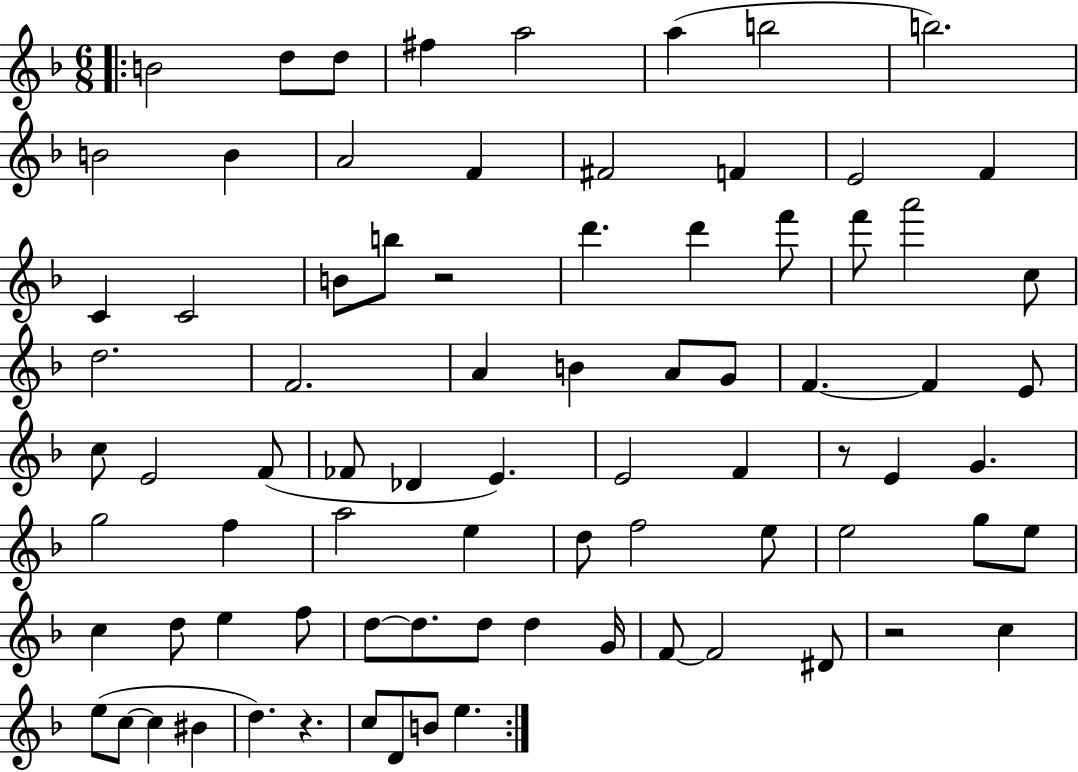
B4/h D5/e D5/e F#5/q A5/h A5/q B5/h B5/h. B4/h B4/q A4/h F4/q F#4/h F4/q E4/h F4/q C4/q C4/h B4/e B5/e R/h D6/q. D6/q F6/e F6/e A6/h C5/e D5/h. F4/h. A4/q B4/q A4/e G4/e F4/q. F4/q E4/e C5/e E4/h F4/e Fb4/e Db4/q E4/q. E4/h F4/q R/e E4/q G4/q. G5/h F5/q A5/h E5/q D5/e F5/h E5/e E5/h G5/e E5/e C5/q D5/e E5/q F5/e D5/e D5/e. D5/e D5/q G4/s F4/e F4/h D#4/e R/h C5/q E5/e C5/e C5/q B#4/q D5/q. R/q. C5/e D4/e B4/e E5/q.